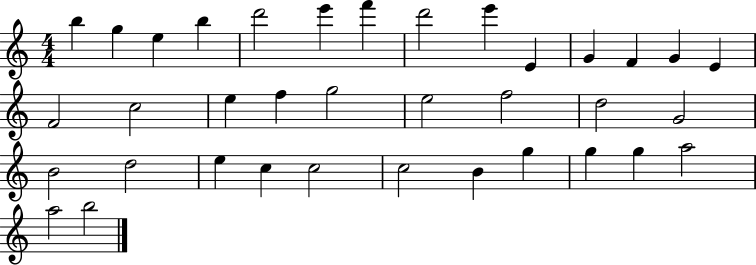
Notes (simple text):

B5/q G5/q E5/q B5/q D6/h E6/q F6/q D6/h E6/q E4/q G4/q F4/q G4/q E4/q F4/h C5/h E5/q F5/q G5/h E5/h F5/h D5/h G4/h B4/h D5/h E5/q C5/q C5/h C5/h B4/q G5/q G5/q G5/q A5/h A5/h B5/h